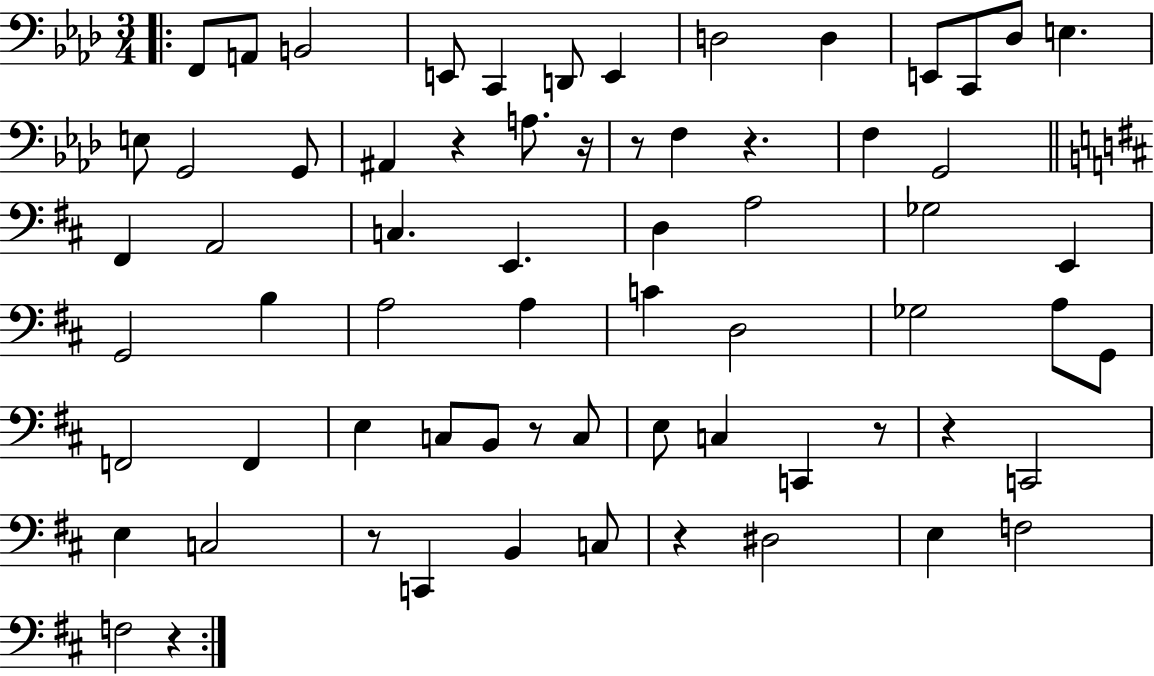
{
  \clef bass
  \numericTimeSignature
  \time 3/4
  \key aes \major
  \repeat volta 2 { \bar ".|:" f,8 a,8 b,2 | e,8 c,4 d,8 e,4 | d2 d4 | e,8 c,8 des8 e4. | \break e8 g,2 g,8 | ais,4 r4 a8. r16 | r8 f4 r4. | f4 g,2 | \break \bar "||" \break \key d \major fis,4 a,2 | c4. e,4. | d4 a2 | ges2 e,4 | \break g,2 b4 | a2 a4 | c'4 d2 | ges2 a8 g,8 | \break f,2 f,4 | e4 c8 b,8 r8 c8 | e8 c4 c,4 r8 | r4 c,2 | \break e4 c2 | r8 c,4 b,4 c8 | r4 dis2 | e4 f2 | \break f2 r4 | }
}